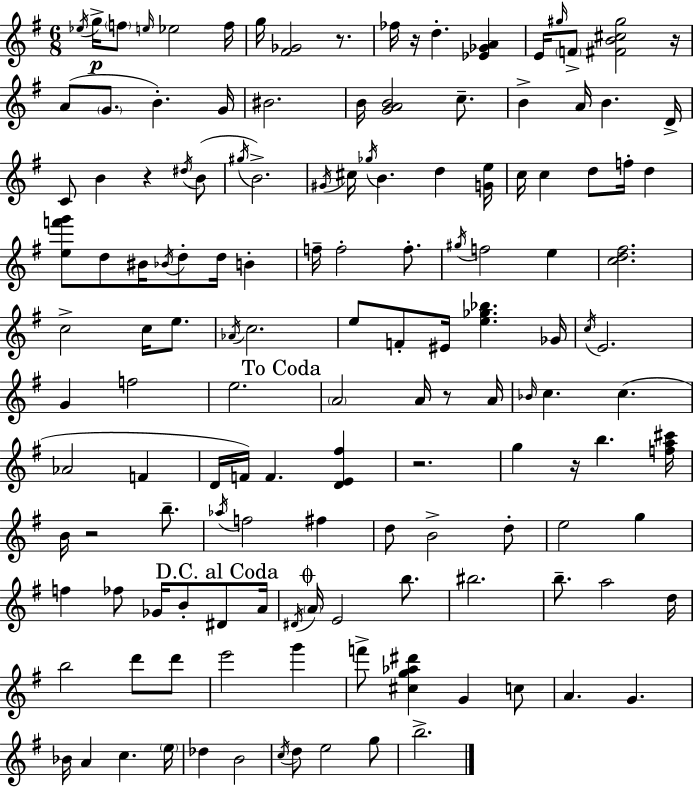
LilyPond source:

{
  \clef treble
  \numericTimeSignature
  \time 6/8
  \key e \minor
  \acciaccatura { ees''16 }\p g''16-> \parenthesize f''8 \grace { e''16 } ees''2 f''16 | g''16 <fis' ges'>2 r8. | fes''16 r16 d''4.-. <ees' ges' a'>4 | e'16 \grace { gis''16 } \parenthesize f'8-> <fis' b' cis'' gis''>2 r16 | \break a'8( \parenthesize g'8. b'4.-.) g'16 | bis'2. | b'16 <g' a' b'>2 c''8.-- | b'4-> a'16 b'4. d'16-> | \break c'8 b'4 r4 \acciaccatura { dis''16 } b'8( | \acciaccatura { gis''16 } b'2.->) | \acciaccatura { gis'16 } cis''16 \acciaccatura { ges''16 } b'4. d''4 <g' e''>16 | c''16 c''4 d''8 f''16-. d''4 | \break <e'' f''' g'''>8 d''8 bis'16 \acciaccatura { bes'16 } d''8-. d''16 b'4-. | f''16-- f''2-. f''8.-. | \acciaccatura { gis''16 } f''2 e''4 | <c'' d'' fis''>2. | \break c''2-> c''16 e''8. | \acciaccatura { aes'16 } c''2. | e''8 f'8-. eis'16 <e'' ges'' bes''>4. ges'16 | \acciaccatura { c''16 } e'2. | \break g'4 f''2 | e''2. | \once \override Score.RehearsalMark.break-visibility = #begin-of-line-invisible \once \override Score.RehearsalMark.self-alignment-X = #RIGHT \mark "To Coda" \parenthesize a'2 a'16 r8 a'16 | \grace { bes'16 } c''4. c''4.( | \break aes'2 f'4 | d'16 f'16) f'4. <d' e' fis''>4 | r2. | g''4 r16 b''4. <f'' a'' cis'''>16 | \break b'16 r2 b''8.-- | \acciaccatura { aes''16 } f''2 fis''4 | d''8 b'2-> d''8-. | e''2 g''4 | \break f''4 fes''8 ges'16 b'8-. dis'8 a'16 | \once \override Score.RehearsalMark.break-visibility = #begin-of-line-invisible \once \override Score.RehearsalMark.self-alignment-X = #RIGHT \mark "D.C. al Coda" \acciaccatura { dis'16 } <>^\markup { \musicglyph "scripts.coda" } \parenthesize a'16 e'2 b''8. | bis''2. | b''8.-- a''2 d''16 | \break b''2 d'''8 d'''8 | e'''2 g'''4 | f'''8-> <cis'' g'' aes'' dis'''>4 g'4 c''8 | a'4. g'4. | \break bes'16 a'4 c''4. \parenthesize e''16 | des''4 b'2 | \acciaccatura { c''16 } d''8 e''2 g''8 | b''2.-> | \break \bar "|."
}